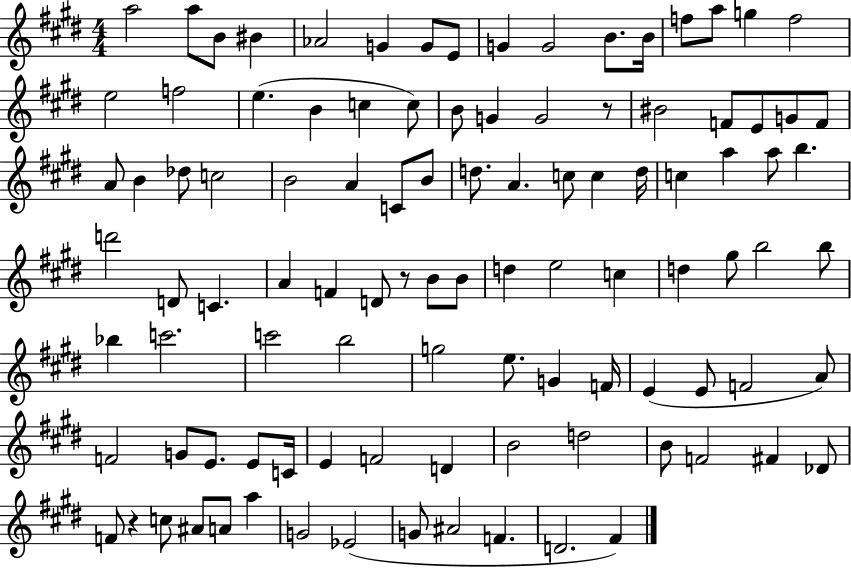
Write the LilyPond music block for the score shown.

{
  \clef treble
  \numericTimeSignature
  \time 4/4
  \key e \major
  a''2 a''8 b'8 bis'4 | aes'2 g'4 g'8 e'8 | g'4 g'2 b'8. b'16 | f''8 a''8 g''4 f''2 | \break e''2 f''2 | e''4.( b'4 c''4 c''8) | b'8 g'4 g'2 r8 | bis'2 f'8 e'8 g'8 f'8 | \break a'8 b'4 des''8 c''2 | b'2 a'4 c'8 b'8 | d''8. a'4. c''8 c''4 d''16 | c''4 a''4 a''8 b''4. | \break d'''2 d'8 c'4. | a'4 f'4 d'8 r8 b'8 b'8 | d''4 e''2 c''4 | d''4 gis''8 b''2 b''8 | \break bes''4 c'''2. | c'''2 b''2 | g''2 e''8. g'4 f'16 | e'4( e'8 f'2 a'8) | \break f'2 g'8 e'8. e'8 c'16 | e'4 f'2 d'4 | b'2 d''2 | b'8 f'2 fis'4 des'8 | \break f'8 r4 c''8 ais'8 a'8 a''4 | g'2 ees'2( | g'8 ais'2 f'4. | d'2. fis'4) | \break \bar "|."
}